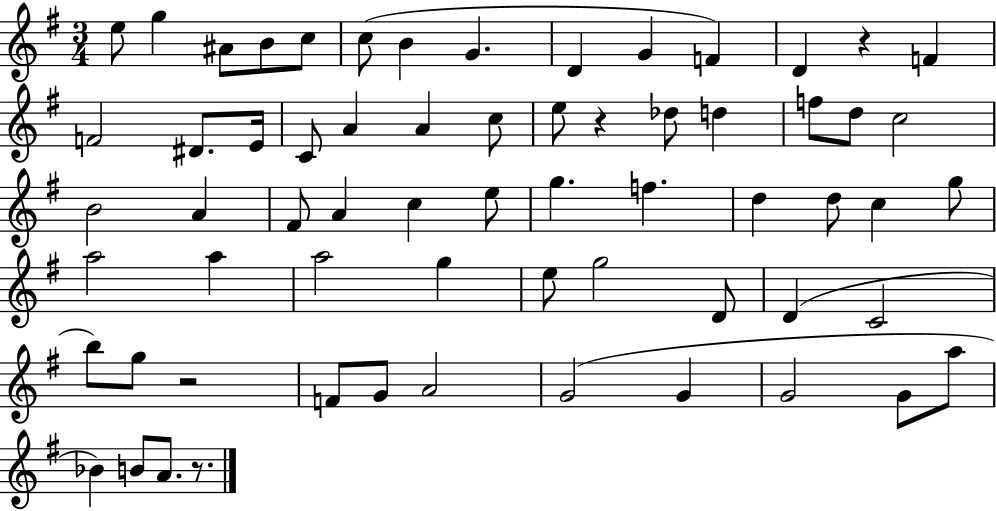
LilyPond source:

{
  \clef treble
  \numericTimeSignature
  \time 3/4
  \key g \major
  e''8 g''4 ais'8 b'8 c''8 | c''8( b'4 g'4. | d'4 g'4 f'4) | d'4 r4 f'4 | \break f'2 dis'8. e'16 | c'8 a'4 a'4 c''8 | e''8 r4 des''8 d''4 | f''8 d''8 c''2 | \break b'2 a'4 | fis'8 a'4 c''4 e''8 | g''4. f''4. | d''4 d''8 c''4 g''8 | \break a''2 a''4 | a''2 g''4 | e''8 g''2 d'8 | d'4( c'2 | \break b''8) g''8 r2 | f'8 g'8 a'2 | g'2( g'4 | g'2 g'8 a''8 | \break bes'4) b'8 a'8. r8. | \bar "|."
}